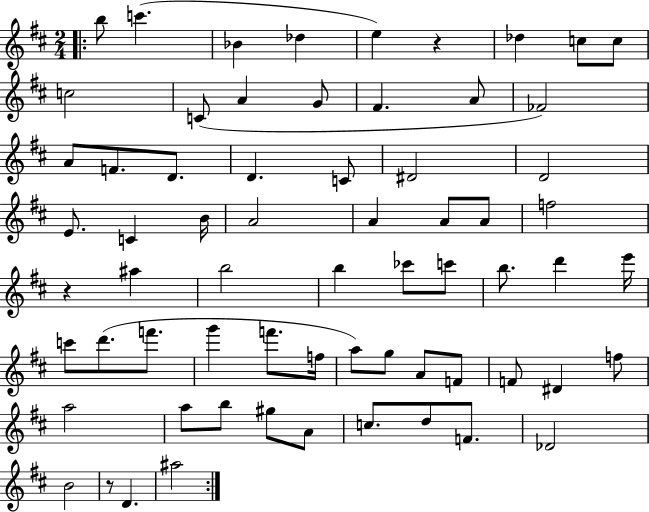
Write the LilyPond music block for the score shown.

{
  \clef treble
  \numericTimeSignature
  \time 2/4
  \key d \major
  \repeat volta 2 { \bar ".|:" b''8 c'''4.( | bes'4 des''4 | e''4) r4 | des''4 c''8 c''8 | \break c''2 | c'8( a'4 g'8 | fis'4. a'8 | fes'2) | \break a'8 f'8. d'8. | d'4. c'8 | dis'2 | d'2 | \break e'8. c'4 b'16 | a'2 | a'4 a'8 a'8 | f''2 | \break r4 ais''4 | b''2 | b''4 ces'''8 c'''8 | b''8. d'''4 e'''16 | \break c'''8 d'''8.( f'''8. | g'''4 f'''8. f''16 | a''8) g''8 a'8 f'8 | f'8 dis'4 f''8 | \break a''2 | a''8 b''8 gis''8 a'8 | c''8. d''8 f'8. | des'2 | \break b'2 | r8 d'4. | ais''2 | }
}